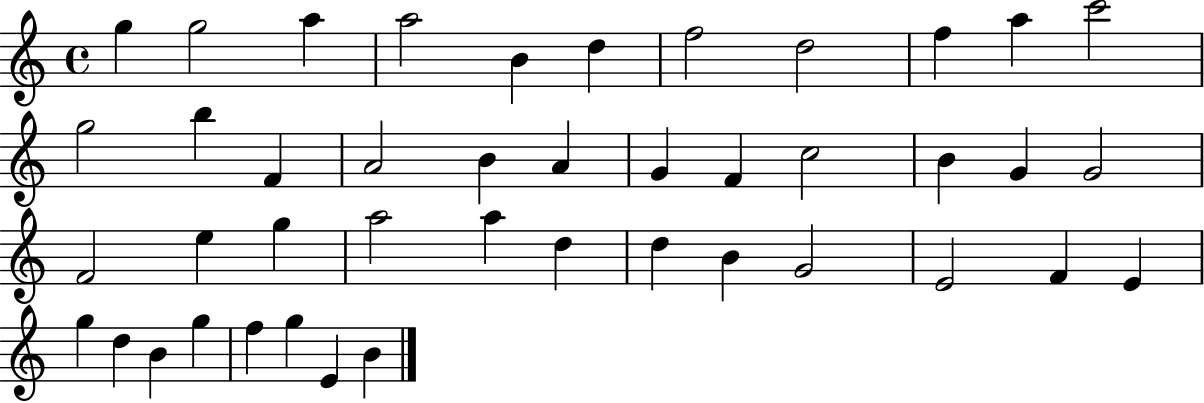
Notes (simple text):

G5/q G5/h A5/q A5/h B4/q D5/q F5/h D5/h F5/q A5/q C6/h G5/h B5/q F4/q A4/h B4/q A4/q G4/q F4/q C5/h B4/q G4/q G4/h F4/h E5/q G5/q A5/h A5/q D5/q D5/q B4/q G4/h E4/h F4/q E4/q G5/q D5/q B4/q G5/q F5/q G5/q E4/q B4/q